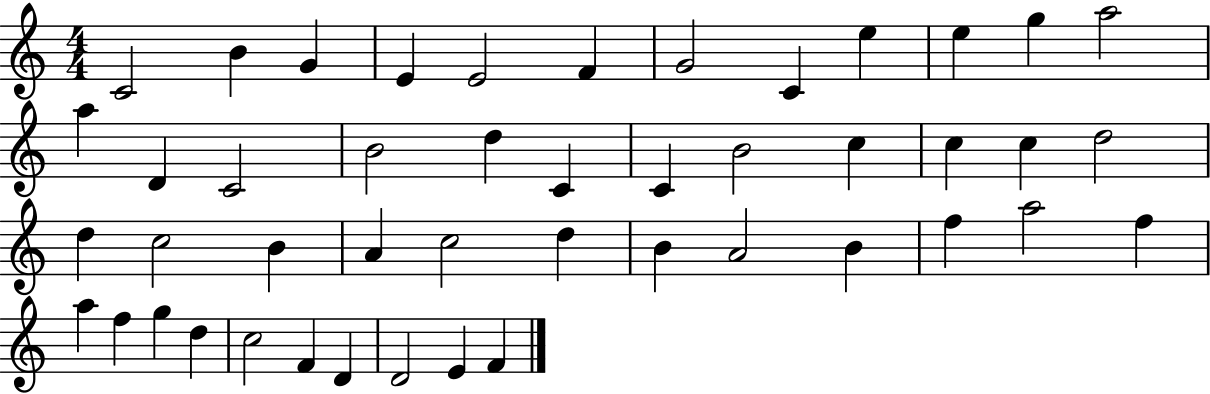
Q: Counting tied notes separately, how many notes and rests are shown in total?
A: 46